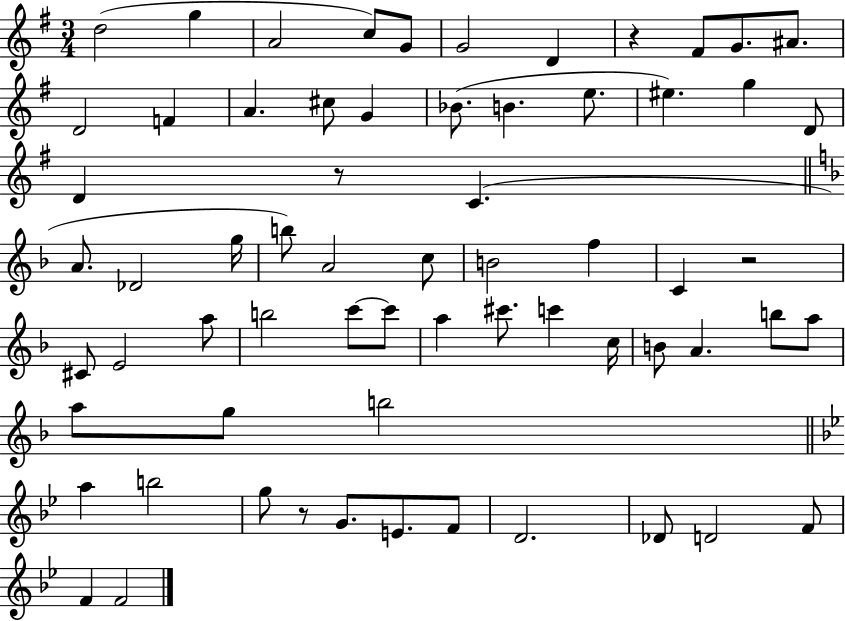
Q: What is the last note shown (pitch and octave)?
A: F4